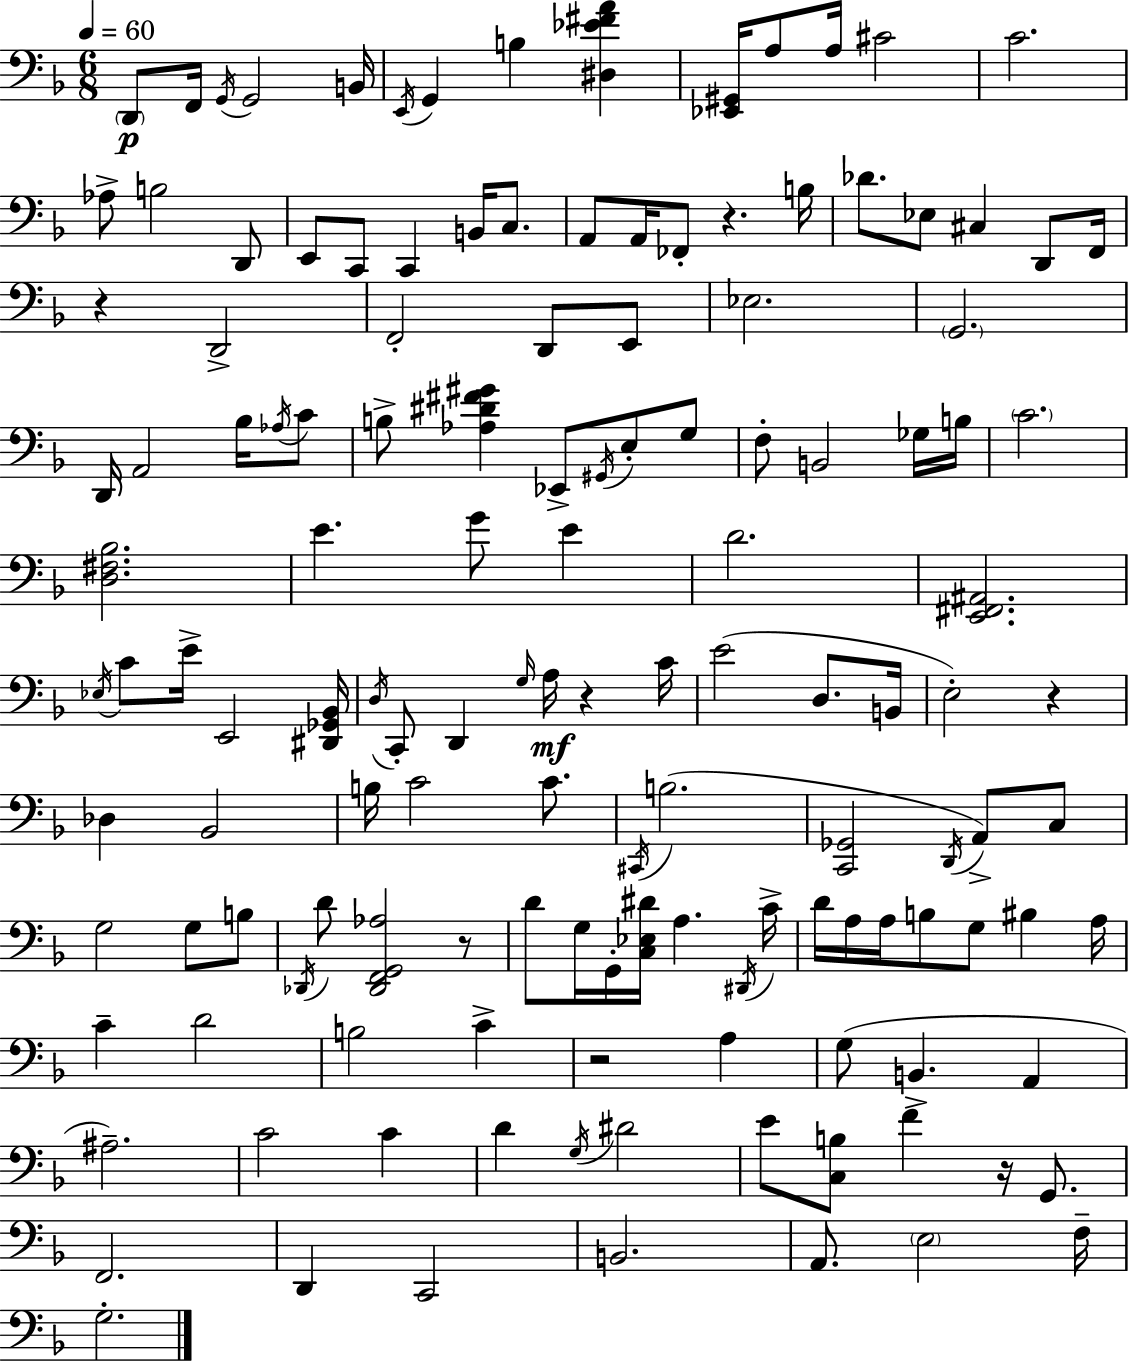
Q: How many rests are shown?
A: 7